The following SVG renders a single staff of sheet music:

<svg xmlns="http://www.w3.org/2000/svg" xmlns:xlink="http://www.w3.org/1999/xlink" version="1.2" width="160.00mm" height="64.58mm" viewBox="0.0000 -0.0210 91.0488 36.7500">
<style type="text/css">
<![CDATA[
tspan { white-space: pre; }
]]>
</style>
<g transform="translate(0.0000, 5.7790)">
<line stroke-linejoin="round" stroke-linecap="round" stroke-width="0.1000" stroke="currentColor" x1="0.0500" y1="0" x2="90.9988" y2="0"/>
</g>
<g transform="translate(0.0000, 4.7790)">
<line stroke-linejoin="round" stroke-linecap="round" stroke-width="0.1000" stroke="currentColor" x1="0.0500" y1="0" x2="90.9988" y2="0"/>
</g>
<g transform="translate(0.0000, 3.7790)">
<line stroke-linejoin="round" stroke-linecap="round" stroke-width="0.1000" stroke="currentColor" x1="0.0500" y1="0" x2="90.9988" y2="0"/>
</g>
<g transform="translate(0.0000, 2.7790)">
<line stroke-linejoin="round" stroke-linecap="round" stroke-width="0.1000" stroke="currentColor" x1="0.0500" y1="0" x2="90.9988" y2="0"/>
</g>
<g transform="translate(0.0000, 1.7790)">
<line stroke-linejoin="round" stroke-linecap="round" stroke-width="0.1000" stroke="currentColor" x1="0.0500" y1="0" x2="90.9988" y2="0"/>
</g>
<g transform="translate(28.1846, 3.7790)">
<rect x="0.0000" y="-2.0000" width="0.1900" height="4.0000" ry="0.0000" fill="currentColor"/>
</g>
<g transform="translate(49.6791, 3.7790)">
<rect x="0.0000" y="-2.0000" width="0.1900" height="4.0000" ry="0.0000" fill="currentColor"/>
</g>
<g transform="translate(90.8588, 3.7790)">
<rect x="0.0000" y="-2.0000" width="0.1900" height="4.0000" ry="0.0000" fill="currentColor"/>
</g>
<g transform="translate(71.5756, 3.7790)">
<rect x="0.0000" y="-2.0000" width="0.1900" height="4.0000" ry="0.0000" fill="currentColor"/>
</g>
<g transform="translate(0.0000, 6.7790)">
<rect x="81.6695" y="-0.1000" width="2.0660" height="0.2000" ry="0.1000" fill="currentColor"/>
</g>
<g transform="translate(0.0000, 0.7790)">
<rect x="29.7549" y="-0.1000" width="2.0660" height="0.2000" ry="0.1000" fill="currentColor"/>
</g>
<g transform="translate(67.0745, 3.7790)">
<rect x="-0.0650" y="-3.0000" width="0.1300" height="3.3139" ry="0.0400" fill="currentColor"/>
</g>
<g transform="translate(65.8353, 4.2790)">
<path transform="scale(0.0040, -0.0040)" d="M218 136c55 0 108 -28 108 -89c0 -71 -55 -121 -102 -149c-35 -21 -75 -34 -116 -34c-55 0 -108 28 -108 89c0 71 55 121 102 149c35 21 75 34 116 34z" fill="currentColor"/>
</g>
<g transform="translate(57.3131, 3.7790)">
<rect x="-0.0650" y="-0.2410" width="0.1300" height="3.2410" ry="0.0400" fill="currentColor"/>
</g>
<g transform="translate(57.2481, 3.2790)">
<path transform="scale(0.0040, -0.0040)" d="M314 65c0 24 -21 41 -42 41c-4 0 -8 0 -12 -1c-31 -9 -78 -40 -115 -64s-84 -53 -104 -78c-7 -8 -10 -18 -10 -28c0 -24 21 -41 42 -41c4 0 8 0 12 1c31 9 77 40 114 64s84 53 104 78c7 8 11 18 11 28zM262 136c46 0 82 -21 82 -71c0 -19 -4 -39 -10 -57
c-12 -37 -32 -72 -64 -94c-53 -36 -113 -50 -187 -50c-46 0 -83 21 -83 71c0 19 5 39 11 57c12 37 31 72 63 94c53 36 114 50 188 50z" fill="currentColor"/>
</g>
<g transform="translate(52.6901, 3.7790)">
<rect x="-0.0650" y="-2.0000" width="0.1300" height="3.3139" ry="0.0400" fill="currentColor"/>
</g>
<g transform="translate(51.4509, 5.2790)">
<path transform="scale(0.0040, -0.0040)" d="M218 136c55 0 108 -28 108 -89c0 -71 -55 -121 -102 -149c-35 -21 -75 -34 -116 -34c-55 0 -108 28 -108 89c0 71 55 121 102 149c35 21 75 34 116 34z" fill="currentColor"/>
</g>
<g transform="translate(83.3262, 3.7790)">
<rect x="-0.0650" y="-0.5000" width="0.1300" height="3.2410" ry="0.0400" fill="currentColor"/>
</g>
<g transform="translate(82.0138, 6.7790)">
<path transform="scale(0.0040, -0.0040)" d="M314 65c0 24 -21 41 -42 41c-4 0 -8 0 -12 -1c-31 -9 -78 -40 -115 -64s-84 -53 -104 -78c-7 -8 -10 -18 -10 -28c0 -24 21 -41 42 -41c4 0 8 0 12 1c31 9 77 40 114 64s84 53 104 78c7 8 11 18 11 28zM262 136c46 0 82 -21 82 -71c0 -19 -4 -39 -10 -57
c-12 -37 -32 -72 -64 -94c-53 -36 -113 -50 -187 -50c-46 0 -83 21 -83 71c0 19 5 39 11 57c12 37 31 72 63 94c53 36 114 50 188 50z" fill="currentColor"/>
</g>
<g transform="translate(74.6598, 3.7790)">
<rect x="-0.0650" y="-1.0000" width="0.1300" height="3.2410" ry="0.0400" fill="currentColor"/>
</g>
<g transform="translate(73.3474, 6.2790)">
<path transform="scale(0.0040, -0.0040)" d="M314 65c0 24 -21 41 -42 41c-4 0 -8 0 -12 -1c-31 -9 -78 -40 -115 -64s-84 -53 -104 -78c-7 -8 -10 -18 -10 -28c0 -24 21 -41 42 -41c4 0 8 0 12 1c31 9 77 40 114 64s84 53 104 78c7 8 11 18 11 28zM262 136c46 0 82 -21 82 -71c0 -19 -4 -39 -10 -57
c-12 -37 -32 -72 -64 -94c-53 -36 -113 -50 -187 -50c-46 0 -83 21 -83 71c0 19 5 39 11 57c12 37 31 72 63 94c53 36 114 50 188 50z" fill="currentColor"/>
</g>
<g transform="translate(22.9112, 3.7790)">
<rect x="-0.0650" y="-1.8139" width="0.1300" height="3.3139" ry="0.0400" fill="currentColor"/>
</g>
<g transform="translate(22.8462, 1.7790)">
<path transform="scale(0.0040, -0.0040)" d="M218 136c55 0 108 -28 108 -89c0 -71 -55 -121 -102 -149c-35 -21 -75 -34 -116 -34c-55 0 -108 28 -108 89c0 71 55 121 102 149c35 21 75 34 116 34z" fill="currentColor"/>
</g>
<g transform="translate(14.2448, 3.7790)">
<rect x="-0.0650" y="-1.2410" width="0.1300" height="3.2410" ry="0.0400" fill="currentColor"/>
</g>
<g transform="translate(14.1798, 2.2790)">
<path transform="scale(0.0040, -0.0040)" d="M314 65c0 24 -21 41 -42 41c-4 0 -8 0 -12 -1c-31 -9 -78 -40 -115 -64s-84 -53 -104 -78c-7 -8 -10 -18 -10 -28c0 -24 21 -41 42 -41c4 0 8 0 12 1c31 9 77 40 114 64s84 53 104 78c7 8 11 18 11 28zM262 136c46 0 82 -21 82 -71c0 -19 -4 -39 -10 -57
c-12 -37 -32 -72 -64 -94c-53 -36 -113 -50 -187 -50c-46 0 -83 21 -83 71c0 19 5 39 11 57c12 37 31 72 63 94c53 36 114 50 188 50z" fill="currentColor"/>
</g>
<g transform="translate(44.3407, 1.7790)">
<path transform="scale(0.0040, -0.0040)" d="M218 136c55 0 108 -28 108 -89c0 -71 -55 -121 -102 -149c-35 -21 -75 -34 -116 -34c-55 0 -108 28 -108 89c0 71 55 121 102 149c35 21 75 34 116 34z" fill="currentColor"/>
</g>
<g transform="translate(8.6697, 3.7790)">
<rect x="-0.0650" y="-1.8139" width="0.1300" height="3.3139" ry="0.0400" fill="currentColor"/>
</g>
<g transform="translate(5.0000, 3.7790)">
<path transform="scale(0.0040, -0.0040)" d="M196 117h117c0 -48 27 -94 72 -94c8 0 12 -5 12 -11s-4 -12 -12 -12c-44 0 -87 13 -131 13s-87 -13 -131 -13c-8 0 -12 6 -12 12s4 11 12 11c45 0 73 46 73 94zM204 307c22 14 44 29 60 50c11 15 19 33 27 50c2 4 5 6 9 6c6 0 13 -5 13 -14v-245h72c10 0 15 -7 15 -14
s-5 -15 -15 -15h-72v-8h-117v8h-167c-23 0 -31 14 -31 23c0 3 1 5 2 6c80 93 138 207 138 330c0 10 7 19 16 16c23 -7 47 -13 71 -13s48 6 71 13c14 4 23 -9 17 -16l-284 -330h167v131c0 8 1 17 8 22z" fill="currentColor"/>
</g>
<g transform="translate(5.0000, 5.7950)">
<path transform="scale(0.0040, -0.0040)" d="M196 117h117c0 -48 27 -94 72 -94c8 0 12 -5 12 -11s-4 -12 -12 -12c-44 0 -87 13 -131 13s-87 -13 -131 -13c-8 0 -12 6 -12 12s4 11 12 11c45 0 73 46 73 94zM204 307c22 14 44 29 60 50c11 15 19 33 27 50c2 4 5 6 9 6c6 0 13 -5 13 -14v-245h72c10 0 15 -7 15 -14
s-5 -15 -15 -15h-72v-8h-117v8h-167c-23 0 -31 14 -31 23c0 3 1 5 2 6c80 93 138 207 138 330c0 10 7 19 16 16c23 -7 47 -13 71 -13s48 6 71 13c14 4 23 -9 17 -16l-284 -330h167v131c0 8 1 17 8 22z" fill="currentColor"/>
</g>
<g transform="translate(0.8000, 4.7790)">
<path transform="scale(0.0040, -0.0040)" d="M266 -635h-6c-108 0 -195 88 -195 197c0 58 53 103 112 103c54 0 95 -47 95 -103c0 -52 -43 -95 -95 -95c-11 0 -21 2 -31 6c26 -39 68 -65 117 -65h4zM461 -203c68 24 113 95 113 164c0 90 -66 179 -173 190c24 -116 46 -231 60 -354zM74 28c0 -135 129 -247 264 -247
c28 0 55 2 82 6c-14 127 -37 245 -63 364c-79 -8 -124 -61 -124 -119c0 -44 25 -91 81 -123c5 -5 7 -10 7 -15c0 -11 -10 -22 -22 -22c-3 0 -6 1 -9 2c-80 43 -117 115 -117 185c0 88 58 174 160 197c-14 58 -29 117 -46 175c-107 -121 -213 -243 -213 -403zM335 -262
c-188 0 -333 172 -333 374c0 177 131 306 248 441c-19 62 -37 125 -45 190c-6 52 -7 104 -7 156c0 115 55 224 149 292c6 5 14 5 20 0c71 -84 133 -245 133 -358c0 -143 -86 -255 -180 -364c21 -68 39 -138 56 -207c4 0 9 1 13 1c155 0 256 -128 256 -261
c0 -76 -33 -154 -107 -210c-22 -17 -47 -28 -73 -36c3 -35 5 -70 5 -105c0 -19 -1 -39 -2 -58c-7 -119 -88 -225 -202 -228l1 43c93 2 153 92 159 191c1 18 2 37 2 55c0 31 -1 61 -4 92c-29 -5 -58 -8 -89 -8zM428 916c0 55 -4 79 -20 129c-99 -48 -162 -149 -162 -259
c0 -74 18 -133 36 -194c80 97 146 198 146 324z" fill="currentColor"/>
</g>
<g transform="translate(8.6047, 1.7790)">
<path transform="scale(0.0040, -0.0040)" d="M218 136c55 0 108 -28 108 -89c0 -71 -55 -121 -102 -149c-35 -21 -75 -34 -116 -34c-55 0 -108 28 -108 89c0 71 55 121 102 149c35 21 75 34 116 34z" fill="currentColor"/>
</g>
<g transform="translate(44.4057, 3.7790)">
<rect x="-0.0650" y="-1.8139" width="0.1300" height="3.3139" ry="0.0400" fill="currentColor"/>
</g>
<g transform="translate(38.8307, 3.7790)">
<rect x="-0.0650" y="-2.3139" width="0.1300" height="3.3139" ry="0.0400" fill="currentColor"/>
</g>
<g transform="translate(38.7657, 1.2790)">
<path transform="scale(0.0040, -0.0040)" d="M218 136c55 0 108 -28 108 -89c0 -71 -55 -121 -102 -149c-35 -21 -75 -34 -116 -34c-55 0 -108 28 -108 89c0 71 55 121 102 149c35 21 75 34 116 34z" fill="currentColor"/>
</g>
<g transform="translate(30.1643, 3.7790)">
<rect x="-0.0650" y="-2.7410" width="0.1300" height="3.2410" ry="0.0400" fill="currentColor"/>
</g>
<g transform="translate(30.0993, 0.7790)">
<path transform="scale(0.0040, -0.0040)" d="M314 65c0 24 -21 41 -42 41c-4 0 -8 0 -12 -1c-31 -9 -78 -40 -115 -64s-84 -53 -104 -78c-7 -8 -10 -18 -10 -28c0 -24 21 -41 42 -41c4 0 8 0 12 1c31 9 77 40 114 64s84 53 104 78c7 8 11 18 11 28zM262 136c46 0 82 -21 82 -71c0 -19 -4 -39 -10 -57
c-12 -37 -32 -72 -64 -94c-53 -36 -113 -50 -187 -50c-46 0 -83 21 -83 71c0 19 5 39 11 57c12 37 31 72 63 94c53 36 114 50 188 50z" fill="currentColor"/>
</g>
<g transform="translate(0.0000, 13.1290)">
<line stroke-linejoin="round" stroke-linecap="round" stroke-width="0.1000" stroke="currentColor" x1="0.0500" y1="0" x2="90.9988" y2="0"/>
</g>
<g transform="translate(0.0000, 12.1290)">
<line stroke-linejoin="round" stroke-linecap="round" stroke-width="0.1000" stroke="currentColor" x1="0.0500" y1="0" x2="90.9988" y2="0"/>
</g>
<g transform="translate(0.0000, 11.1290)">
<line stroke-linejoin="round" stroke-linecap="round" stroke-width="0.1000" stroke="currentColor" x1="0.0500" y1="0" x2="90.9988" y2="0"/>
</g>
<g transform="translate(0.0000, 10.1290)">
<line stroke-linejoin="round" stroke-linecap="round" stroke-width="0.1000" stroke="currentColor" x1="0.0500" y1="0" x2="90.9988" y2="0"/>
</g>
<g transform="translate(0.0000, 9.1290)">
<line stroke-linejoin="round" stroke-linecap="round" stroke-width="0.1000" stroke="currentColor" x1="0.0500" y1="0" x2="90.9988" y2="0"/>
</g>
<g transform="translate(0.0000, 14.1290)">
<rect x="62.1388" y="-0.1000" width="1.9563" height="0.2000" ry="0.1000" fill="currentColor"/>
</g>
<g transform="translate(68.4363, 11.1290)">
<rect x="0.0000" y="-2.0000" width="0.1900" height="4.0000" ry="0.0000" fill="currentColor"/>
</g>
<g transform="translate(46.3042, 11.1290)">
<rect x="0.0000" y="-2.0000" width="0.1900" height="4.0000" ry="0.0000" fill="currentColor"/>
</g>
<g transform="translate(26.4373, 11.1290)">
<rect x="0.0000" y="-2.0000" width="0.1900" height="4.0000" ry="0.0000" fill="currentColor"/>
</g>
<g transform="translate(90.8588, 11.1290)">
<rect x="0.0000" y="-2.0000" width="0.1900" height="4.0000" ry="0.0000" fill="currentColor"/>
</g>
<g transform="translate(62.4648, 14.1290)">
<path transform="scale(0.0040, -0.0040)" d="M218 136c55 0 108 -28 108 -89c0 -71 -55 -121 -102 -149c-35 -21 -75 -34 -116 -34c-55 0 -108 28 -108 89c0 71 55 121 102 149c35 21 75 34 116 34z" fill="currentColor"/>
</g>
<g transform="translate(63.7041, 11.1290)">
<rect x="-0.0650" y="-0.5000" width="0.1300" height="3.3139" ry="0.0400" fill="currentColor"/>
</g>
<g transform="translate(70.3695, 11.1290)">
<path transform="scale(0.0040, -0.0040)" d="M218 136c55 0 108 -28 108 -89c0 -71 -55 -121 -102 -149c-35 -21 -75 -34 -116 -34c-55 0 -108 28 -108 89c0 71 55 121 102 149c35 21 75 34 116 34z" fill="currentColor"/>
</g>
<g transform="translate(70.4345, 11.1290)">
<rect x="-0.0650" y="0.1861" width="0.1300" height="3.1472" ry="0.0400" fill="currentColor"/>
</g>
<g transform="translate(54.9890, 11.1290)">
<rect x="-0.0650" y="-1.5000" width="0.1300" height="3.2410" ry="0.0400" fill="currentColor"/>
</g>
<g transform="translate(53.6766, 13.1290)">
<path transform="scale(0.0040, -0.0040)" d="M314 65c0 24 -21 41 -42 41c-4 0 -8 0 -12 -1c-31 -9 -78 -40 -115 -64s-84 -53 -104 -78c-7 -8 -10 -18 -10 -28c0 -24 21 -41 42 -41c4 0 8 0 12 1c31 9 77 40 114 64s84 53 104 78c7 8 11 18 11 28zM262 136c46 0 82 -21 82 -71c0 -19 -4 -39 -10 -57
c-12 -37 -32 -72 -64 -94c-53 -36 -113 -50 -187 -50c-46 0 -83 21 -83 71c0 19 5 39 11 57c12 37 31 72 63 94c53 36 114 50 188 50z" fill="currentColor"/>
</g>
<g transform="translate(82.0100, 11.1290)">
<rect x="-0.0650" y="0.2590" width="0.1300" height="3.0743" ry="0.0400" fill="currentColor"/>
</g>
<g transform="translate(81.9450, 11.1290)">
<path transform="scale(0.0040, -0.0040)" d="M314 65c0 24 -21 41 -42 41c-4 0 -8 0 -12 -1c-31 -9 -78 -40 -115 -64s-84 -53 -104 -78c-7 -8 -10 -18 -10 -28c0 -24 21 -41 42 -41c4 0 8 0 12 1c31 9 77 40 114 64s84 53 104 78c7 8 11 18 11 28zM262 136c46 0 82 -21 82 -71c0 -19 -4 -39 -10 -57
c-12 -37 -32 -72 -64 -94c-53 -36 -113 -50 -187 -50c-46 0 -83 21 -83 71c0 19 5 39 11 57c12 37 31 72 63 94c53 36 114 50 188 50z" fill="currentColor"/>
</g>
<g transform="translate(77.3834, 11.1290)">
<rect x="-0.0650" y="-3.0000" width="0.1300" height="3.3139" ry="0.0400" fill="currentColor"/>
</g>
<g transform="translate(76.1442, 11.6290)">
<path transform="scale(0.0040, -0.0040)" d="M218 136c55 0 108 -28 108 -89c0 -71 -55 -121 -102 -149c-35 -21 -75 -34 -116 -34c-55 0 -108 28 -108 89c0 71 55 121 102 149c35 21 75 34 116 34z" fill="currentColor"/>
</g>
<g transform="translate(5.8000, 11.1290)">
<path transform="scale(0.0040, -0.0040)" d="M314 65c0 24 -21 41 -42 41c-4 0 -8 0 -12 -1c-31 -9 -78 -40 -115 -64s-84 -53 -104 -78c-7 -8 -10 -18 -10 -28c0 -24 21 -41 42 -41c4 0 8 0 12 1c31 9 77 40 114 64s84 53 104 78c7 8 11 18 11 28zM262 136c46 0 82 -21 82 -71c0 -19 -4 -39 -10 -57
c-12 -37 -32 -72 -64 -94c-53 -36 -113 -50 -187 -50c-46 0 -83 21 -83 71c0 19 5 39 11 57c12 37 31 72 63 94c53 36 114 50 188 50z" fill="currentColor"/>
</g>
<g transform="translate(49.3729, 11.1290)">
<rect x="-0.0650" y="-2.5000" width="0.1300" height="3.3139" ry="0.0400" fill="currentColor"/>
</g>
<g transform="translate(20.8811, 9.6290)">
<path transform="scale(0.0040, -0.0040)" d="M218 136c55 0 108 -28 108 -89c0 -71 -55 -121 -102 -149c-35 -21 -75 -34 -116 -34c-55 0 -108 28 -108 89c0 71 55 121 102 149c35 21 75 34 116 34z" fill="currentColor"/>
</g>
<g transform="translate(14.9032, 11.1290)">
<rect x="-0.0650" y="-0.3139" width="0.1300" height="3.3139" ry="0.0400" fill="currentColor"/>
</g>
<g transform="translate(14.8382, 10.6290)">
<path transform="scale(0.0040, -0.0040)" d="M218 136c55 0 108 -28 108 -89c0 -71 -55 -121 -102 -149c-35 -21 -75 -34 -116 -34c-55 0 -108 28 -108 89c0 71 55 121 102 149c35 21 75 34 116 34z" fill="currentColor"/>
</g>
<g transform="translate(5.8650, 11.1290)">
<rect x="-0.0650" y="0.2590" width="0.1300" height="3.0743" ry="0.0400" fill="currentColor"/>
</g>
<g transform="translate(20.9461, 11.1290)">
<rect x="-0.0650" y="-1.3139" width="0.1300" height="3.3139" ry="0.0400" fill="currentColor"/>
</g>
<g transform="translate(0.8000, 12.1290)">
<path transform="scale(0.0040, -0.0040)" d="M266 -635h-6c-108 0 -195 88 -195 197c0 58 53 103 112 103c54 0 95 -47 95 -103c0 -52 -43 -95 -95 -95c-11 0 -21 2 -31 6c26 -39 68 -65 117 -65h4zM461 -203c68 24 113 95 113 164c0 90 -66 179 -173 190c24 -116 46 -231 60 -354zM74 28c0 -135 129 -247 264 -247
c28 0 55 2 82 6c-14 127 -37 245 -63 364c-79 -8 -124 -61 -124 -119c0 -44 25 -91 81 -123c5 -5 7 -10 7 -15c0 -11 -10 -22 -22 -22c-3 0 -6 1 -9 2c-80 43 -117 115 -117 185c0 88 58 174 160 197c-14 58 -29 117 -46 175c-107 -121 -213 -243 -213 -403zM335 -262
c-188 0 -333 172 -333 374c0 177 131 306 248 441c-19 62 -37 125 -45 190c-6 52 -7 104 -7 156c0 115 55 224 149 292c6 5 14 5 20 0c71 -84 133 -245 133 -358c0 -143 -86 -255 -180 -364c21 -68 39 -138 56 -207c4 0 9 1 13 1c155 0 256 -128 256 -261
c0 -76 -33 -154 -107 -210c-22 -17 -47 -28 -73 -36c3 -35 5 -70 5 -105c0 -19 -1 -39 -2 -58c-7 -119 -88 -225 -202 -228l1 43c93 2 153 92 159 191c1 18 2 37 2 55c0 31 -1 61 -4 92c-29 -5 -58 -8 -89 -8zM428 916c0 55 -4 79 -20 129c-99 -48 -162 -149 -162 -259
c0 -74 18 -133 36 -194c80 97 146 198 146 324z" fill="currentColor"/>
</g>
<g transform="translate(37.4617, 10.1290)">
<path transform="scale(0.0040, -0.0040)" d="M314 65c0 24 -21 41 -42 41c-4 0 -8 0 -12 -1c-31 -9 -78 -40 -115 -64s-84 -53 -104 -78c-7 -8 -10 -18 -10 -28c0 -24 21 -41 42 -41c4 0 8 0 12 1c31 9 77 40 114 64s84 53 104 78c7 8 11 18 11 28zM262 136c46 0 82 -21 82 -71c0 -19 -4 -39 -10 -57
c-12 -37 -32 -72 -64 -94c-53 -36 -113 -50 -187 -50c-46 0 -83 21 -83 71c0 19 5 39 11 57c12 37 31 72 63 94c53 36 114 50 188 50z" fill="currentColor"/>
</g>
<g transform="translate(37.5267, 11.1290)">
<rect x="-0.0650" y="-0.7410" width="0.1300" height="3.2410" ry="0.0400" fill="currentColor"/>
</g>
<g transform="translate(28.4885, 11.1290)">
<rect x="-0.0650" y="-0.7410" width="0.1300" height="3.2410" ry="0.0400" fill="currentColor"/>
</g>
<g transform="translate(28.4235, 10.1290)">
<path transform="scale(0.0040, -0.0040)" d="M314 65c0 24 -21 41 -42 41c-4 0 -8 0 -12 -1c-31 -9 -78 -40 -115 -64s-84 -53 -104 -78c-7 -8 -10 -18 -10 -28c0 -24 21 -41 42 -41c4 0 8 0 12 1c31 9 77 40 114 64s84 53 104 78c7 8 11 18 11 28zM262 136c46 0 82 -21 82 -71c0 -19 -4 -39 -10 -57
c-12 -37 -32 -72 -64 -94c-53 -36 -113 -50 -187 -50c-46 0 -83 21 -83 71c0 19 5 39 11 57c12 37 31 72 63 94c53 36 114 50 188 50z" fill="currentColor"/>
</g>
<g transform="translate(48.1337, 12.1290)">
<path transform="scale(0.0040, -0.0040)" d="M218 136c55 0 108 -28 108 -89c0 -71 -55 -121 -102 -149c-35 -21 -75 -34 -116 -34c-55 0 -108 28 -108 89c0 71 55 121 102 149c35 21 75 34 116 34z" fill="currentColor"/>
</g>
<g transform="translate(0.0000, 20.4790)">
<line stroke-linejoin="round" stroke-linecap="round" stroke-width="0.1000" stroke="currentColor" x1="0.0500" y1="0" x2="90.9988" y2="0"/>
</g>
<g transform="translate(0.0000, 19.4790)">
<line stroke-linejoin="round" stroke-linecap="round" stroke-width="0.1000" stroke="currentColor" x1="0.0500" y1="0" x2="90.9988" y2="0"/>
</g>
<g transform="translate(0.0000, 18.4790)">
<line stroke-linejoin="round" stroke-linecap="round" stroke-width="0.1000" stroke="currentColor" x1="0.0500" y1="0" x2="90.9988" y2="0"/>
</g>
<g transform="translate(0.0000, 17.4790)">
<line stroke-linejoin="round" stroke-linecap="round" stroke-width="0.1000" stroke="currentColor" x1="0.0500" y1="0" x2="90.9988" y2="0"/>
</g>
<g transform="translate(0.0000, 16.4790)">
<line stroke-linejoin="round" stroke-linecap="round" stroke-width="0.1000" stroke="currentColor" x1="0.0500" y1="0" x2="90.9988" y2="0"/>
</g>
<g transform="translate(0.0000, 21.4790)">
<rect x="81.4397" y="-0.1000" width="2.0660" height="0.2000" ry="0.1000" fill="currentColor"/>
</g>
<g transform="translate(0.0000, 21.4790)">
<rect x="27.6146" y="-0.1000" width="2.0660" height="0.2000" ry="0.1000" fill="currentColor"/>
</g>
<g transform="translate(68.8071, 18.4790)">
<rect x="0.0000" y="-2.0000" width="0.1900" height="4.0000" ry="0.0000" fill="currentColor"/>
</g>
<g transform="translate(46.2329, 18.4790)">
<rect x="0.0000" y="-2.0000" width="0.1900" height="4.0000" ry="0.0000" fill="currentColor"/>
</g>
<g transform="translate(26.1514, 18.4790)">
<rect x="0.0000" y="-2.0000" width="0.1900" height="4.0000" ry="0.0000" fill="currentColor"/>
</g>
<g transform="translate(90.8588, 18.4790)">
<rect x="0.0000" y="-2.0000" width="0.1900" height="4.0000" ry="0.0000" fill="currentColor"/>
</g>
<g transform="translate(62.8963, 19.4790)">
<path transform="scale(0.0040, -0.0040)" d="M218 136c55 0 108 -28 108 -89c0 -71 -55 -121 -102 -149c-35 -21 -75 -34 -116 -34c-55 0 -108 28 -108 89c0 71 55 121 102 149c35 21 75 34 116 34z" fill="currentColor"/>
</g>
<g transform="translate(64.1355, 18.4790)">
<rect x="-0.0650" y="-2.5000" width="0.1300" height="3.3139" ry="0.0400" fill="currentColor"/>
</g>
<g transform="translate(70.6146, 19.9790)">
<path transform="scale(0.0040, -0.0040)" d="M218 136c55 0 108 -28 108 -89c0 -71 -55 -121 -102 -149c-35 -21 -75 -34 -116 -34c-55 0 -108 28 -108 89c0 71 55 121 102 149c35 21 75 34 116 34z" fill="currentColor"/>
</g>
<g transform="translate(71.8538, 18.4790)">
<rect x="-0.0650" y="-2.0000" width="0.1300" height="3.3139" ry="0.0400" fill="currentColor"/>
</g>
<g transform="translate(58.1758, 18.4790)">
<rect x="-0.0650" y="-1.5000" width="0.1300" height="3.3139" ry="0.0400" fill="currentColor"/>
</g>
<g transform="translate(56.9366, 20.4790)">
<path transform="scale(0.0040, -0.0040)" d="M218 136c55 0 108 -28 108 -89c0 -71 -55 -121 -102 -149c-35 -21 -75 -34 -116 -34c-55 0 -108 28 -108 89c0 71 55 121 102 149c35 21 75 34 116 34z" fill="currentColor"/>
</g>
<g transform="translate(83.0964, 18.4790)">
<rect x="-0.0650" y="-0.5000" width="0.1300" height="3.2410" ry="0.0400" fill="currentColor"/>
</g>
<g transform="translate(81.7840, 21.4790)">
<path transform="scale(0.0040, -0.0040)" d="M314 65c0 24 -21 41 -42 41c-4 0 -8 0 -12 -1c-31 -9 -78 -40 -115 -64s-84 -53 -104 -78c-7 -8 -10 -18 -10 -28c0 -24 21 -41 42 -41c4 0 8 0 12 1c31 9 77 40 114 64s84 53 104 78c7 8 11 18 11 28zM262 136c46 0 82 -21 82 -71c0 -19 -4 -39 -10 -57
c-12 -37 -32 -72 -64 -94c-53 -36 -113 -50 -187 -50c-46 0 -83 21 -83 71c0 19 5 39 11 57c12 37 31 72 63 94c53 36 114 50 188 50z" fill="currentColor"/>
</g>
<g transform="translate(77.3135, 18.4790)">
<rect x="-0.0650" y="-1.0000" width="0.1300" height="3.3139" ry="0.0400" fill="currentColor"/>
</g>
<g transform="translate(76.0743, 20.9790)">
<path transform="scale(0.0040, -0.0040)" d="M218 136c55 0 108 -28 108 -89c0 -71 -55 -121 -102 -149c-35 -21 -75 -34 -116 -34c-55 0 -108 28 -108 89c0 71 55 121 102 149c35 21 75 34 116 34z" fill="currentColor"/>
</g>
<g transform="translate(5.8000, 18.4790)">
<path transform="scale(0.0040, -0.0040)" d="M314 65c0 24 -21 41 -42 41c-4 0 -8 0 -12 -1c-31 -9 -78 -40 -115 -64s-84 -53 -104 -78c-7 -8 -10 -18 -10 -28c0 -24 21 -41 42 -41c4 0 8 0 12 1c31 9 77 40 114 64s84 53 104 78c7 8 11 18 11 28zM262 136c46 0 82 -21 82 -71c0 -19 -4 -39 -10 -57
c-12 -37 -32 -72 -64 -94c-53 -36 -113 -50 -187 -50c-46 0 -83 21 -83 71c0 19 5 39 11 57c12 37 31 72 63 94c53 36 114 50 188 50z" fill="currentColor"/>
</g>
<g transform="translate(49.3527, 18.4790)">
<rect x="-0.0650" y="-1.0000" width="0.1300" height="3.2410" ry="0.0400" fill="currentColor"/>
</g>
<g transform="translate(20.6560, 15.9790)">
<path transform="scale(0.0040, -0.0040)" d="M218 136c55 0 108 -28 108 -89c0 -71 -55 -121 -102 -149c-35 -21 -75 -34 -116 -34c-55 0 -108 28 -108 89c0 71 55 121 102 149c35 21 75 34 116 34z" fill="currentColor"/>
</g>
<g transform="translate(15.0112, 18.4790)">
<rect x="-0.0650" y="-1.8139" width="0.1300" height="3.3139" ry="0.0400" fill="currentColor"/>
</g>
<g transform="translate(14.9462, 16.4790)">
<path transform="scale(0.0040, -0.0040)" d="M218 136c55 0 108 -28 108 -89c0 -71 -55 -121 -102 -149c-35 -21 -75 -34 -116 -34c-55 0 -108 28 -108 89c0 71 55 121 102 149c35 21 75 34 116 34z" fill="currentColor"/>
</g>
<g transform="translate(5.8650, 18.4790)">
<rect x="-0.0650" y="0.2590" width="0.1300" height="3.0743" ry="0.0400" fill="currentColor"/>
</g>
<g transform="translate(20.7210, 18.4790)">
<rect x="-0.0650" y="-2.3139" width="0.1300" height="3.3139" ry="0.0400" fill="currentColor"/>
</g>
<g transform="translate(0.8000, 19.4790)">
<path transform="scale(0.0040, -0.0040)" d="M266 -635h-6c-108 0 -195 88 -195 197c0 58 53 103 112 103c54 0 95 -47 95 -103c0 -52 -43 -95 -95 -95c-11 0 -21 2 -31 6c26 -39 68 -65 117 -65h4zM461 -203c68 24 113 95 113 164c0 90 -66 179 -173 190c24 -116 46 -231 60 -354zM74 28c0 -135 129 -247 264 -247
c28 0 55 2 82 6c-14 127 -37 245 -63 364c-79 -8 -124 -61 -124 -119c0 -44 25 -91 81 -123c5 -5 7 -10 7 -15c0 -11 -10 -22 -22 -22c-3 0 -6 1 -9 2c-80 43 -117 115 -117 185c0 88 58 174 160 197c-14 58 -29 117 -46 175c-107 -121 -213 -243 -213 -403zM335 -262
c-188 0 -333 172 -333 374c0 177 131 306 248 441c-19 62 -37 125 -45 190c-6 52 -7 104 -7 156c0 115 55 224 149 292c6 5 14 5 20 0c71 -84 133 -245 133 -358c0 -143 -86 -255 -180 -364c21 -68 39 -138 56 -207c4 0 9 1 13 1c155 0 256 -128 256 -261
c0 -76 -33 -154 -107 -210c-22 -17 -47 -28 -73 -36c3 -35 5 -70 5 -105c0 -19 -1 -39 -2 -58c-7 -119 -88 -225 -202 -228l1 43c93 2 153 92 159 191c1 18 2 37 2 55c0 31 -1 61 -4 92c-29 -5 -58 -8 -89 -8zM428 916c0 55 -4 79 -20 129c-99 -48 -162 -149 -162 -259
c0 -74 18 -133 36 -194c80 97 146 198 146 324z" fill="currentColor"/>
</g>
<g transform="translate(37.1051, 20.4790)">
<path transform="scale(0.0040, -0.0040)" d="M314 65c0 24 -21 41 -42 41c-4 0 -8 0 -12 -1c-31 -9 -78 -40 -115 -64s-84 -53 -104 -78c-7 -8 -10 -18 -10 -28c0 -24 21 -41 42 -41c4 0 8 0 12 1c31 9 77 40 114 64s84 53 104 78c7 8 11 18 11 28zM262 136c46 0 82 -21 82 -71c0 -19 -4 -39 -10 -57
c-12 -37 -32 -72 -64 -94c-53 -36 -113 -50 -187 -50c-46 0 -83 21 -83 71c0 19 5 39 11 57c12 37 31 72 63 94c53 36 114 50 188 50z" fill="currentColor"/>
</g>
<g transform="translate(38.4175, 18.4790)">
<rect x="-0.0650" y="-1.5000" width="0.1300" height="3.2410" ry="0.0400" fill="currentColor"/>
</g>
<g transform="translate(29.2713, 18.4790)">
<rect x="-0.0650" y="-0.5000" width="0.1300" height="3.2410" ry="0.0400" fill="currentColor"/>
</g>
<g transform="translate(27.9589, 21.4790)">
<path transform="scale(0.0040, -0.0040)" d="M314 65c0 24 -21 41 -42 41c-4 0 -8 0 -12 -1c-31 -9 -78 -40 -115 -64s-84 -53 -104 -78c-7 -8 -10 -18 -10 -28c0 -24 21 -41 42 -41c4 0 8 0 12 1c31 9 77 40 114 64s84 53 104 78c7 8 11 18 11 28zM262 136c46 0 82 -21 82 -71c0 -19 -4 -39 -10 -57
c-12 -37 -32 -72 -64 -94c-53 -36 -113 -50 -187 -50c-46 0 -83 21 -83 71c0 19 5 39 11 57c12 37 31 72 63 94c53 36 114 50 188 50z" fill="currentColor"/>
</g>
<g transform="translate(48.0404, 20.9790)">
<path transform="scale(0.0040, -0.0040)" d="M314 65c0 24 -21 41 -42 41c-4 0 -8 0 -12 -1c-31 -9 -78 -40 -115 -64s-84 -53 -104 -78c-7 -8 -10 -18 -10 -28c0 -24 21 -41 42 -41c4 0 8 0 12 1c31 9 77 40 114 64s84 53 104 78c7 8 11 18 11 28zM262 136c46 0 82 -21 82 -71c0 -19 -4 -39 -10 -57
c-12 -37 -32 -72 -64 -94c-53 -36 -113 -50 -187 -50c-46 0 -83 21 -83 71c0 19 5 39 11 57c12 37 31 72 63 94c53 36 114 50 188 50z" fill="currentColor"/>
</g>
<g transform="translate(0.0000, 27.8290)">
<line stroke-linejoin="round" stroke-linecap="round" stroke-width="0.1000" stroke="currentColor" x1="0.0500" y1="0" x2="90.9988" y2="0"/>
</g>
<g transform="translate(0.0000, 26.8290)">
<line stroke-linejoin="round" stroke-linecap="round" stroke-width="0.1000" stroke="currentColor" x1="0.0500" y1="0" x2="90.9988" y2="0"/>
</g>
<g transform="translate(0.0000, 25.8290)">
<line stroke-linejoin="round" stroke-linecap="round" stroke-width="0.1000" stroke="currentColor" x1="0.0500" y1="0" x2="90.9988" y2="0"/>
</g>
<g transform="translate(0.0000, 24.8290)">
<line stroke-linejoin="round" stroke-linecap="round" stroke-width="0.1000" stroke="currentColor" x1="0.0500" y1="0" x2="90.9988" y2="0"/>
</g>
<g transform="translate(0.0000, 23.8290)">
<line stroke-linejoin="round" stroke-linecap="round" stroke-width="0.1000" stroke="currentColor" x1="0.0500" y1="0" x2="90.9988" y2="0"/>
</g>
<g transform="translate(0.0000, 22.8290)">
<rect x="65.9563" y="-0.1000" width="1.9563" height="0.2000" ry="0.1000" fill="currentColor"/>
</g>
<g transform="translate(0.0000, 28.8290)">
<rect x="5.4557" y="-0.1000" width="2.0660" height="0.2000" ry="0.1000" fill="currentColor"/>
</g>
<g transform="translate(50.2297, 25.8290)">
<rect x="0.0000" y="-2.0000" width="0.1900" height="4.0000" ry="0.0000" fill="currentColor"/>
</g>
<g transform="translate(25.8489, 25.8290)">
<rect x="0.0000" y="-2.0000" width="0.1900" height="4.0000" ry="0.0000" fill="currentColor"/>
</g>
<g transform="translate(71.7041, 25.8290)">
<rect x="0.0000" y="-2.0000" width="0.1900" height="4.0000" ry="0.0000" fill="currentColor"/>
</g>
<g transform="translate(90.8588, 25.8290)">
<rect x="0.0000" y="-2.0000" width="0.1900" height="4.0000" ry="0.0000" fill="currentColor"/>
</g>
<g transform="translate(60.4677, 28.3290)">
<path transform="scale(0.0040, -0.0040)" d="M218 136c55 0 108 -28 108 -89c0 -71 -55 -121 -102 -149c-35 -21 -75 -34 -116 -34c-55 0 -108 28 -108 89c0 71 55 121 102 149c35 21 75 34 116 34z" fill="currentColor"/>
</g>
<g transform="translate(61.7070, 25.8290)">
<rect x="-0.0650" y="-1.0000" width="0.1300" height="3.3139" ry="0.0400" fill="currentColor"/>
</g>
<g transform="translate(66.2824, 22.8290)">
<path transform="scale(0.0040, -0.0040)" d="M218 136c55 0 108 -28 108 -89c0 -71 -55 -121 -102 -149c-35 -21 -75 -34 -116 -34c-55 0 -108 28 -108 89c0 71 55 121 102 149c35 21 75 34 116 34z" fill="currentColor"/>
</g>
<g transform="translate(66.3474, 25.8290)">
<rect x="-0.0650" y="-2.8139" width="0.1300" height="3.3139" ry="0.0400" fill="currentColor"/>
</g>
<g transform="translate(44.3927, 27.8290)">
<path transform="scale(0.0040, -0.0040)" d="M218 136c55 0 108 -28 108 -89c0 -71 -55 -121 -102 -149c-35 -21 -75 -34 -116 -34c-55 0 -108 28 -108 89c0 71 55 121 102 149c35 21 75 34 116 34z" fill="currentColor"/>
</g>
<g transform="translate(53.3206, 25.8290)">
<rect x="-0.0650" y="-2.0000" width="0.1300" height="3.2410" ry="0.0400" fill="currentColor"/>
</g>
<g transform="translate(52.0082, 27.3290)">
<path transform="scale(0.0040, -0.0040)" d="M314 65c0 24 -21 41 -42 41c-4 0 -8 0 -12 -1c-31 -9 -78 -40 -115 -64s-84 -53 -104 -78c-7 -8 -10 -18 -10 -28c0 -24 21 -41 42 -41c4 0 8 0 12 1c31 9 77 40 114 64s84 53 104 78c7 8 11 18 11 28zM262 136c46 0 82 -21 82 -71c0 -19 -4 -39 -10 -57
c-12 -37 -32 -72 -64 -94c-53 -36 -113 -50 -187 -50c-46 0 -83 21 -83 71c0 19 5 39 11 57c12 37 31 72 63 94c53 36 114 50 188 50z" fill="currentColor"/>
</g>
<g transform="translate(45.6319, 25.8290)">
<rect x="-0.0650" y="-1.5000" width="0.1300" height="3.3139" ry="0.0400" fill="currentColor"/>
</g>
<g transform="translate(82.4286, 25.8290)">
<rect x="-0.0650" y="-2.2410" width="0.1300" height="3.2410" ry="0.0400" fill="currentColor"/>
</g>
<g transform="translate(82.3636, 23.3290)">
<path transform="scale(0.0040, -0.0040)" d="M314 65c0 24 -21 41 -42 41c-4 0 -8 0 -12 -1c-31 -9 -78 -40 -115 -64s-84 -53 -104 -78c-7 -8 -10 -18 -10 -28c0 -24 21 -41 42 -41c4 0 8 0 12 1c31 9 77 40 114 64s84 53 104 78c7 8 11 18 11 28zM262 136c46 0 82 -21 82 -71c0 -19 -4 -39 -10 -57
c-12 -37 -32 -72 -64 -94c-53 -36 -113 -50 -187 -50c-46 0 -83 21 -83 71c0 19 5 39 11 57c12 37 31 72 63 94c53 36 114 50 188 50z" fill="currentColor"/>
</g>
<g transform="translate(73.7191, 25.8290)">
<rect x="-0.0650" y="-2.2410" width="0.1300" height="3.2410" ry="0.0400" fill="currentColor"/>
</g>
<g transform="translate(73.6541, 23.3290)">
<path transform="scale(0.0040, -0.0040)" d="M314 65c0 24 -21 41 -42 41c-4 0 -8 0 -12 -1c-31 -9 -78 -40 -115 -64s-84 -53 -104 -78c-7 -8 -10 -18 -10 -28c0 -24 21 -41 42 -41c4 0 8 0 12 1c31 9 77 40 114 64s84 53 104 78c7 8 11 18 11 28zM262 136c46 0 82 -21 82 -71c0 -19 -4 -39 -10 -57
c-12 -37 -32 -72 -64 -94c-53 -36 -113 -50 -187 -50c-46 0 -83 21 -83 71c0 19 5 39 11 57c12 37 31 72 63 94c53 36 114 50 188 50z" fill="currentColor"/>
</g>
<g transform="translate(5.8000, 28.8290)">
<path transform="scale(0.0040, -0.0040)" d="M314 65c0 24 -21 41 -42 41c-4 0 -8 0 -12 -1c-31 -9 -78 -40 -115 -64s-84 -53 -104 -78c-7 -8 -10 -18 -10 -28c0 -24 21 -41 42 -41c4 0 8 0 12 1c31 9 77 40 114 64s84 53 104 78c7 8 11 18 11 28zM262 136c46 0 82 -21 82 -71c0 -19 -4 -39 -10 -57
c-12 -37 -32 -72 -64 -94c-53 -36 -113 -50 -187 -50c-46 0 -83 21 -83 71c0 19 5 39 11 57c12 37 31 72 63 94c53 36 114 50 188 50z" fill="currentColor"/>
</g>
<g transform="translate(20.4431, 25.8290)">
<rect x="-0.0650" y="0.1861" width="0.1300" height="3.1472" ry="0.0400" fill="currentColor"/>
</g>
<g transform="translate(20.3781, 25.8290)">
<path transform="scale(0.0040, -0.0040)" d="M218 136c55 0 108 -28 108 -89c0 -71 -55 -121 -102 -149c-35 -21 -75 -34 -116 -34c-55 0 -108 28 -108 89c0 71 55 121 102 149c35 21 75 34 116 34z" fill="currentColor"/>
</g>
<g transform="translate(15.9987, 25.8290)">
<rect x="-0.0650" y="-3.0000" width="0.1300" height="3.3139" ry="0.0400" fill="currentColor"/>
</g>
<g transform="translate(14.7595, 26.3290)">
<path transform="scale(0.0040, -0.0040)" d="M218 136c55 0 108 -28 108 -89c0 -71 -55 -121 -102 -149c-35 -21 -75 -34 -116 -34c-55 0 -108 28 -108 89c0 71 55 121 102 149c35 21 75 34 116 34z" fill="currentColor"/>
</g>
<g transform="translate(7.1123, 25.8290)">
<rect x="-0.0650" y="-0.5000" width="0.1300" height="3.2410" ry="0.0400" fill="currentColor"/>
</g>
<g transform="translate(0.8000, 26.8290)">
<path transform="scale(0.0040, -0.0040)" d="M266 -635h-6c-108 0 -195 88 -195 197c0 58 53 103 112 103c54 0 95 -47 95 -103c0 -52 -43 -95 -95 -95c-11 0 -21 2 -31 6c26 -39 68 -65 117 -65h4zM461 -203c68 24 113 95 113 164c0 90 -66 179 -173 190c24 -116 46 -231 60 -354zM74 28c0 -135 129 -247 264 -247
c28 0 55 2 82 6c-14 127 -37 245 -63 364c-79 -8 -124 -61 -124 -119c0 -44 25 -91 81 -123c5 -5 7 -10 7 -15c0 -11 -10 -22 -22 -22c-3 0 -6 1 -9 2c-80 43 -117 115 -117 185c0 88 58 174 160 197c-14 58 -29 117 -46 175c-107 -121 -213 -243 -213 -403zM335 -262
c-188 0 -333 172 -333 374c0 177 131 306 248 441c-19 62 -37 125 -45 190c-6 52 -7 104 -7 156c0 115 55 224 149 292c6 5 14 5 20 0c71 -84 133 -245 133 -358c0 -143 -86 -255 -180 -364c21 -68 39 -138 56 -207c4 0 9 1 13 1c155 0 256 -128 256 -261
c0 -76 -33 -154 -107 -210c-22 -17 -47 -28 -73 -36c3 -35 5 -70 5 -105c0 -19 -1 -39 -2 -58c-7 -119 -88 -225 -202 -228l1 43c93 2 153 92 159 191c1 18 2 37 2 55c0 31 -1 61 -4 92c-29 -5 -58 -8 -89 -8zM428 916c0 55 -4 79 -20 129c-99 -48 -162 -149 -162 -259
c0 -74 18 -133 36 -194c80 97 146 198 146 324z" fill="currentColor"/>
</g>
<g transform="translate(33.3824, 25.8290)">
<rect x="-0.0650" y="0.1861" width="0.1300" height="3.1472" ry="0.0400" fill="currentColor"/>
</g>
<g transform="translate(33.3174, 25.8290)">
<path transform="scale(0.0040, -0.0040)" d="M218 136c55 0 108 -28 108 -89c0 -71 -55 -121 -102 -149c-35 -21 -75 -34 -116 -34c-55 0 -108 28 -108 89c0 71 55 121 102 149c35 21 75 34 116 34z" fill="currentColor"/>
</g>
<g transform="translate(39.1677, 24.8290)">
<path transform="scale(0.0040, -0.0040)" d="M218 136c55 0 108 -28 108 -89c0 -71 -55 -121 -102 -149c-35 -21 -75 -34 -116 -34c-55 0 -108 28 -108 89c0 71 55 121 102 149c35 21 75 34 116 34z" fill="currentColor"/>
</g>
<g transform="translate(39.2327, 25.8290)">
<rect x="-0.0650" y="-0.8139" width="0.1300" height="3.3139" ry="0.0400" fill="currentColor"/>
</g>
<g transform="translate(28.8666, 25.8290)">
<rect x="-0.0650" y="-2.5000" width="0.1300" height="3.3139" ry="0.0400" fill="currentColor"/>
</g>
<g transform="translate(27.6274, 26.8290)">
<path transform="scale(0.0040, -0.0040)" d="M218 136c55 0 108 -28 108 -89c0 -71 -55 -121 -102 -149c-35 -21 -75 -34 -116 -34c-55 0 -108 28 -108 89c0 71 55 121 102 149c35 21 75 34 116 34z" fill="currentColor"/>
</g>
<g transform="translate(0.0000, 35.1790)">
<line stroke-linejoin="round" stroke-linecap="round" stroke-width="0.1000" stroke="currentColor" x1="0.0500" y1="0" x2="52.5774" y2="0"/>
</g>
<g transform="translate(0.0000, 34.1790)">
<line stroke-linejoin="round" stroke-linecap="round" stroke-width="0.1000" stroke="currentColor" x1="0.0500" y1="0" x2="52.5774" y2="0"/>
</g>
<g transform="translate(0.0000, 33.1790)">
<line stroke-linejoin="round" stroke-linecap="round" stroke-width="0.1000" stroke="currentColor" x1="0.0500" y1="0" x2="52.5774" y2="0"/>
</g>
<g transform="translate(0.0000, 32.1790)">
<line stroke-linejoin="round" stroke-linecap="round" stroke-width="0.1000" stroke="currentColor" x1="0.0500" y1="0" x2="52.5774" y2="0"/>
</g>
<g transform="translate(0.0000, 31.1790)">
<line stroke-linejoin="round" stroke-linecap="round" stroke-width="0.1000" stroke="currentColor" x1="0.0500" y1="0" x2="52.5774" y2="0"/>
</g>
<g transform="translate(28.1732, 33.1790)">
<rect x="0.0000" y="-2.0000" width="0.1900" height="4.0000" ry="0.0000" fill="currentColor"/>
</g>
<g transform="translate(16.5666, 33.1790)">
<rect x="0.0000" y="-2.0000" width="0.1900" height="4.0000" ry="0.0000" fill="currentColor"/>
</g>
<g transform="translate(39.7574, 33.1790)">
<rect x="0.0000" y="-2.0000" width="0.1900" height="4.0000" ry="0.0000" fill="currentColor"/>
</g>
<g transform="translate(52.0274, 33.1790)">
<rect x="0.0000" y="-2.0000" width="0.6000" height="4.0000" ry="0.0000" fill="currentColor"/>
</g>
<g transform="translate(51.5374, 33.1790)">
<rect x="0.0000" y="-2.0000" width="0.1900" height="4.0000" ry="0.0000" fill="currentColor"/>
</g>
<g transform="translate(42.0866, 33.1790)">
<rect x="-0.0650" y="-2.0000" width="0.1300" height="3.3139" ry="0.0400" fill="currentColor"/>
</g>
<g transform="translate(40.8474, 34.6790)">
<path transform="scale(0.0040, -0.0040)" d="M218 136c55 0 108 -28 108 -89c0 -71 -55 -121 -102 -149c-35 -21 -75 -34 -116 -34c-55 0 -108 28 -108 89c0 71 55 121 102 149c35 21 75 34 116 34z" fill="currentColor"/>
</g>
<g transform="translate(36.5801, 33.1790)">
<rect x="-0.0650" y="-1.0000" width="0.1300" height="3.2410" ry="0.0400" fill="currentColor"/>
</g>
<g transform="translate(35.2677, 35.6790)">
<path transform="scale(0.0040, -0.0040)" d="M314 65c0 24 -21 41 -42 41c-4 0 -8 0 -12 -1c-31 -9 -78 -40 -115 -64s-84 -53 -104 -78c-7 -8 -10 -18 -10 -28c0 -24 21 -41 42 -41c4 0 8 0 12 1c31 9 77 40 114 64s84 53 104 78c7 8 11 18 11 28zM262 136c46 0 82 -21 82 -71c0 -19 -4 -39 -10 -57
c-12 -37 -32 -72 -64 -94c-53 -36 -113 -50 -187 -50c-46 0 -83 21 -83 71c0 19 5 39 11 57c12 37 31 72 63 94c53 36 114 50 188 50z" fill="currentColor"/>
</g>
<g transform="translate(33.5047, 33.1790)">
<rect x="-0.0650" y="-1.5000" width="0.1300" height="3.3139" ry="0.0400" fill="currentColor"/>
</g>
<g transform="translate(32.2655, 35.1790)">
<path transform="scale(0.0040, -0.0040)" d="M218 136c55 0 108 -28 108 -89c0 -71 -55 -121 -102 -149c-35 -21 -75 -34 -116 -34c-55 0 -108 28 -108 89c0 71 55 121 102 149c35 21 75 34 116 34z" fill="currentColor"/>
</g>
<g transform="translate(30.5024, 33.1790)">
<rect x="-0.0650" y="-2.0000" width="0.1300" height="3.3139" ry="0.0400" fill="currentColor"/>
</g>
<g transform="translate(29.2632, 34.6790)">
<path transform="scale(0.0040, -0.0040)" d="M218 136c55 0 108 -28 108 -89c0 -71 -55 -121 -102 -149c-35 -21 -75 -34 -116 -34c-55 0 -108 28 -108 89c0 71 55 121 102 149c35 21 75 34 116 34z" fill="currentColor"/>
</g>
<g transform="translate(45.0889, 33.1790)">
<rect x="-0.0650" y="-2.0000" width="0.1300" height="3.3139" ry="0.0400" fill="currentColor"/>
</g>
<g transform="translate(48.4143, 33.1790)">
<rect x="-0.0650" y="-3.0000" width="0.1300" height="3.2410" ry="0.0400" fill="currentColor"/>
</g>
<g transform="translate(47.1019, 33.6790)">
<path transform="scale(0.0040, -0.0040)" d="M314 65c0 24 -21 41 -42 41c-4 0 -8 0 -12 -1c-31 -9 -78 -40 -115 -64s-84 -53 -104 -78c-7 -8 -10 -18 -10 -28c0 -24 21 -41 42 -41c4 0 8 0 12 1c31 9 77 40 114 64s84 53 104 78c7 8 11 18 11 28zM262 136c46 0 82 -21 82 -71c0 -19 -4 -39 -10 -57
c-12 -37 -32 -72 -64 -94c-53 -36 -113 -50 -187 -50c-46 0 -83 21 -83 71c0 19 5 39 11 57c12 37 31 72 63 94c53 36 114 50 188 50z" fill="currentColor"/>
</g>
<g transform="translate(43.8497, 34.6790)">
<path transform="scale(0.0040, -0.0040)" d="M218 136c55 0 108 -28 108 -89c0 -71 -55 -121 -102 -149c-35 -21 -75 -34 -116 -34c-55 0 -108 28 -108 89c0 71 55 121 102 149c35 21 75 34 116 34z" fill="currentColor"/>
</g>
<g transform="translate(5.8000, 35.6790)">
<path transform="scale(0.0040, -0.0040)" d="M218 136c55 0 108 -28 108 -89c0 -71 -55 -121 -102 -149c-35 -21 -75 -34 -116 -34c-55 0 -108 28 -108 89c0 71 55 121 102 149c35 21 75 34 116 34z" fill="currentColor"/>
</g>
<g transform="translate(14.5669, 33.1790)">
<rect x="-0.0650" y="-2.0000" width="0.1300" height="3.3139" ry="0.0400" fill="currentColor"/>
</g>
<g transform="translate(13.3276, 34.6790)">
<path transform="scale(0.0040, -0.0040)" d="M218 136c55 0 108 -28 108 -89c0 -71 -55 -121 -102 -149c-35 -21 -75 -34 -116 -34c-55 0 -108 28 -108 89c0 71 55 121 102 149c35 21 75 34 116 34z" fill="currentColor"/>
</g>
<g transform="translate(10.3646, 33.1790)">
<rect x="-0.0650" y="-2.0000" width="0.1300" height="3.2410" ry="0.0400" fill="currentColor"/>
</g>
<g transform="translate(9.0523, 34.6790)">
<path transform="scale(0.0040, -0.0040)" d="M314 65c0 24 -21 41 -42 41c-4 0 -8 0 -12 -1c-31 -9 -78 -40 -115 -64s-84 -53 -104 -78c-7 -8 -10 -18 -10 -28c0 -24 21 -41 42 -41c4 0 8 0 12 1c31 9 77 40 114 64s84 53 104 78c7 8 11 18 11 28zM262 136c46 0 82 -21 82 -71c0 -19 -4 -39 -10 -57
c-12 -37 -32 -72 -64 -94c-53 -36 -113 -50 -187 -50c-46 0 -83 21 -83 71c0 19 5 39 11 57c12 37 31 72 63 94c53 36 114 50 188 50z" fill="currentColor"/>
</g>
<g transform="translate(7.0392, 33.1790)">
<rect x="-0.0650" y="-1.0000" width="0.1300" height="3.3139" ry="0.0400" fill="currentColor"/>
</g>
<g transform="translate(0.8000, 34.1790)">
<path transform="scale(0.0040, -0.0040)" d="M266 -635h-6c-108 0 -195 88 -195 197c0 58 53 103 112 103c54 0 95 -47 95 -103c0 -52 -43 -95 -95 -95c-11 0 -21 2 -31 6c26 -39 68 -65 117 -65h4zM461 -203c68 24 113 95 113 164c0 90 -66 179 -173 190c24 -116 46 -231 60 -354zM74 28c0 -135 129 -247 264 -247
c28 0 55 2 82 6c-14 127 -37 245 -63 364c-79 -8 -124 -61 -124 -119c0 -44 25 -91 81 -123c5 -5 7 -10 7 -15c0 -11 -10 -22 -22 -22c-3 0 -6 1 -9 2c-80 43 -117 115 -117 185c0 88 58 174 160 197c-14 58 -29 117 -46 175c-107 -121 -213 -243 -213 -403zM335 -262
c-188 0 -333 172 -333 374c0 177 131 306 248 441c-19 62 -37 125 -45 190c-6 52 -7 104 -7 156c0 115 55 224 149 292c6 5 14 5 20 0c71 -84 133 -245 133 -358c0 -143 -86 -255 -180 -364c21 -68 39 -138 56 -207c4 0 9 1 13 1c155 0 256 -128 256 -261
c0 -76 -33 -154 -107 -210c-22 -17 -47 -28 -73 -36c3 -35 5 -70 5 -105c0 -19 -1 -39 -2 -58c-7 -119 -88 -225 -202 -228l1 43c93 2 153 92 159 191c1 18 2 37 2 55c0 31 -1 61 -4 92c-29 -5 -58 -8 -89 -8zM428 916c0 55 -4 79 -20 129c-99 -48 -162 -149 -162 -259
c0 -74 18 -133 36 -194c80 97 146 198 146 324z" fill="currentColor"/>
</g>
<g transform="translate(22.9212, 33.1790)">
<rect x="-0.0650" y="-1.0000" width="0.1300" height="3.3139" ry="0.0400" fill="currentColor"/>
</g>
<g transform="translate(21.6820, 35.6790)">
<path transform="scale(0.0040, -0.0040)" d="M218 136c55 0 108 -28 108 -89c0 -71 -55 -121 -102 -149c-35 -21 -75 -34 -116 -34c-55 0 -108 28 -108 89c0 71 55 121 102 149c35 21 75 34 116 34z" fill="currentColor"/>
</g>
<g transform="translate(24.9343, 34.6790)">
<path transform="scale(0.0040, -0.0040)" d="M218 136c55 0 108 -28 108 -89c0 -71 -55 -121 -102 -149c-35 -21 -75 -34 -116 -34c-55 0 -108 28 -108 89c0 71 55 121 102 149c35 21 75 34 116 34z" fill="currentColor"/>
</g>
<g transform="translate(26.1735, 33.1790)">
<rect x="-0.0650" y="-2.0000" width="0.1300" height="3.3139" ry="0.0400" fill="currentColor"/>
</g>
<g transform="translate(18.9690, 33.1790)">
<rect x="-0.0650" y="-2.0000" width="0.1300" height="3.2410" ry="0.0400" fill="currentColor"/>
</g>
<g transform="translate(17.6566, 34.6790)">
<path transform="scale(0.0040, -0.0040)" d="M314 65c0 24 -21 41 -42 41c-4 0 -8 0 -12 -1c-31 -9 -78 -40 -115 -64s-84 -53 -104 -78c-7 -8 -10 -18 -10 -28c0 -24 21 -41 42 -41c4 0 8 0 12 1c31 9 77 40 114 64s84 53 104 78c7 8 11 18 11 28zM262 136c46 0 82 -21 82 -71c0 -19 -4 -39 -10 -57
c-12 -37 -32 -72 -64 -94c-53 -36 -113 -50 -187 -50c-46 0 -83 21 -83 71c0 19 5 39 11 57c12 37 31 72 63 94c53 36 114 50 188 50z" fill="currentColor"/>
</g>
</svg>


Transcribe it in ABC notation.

X:1
T:
M:4/4
L:1/8
K:C
f2 e4 f2 | a4 g2 f2 | F2 c4 A2 | D4 C4 |
B4 c2 e2 | d4 d4 | G2 E4 C2 | B2 A2 B4 |
B4 f2 g2 | C4 E4 | D4 E2 G2 | F2 D2 C4 |
C4 A2 B2 | G2 B2 d2 E2 | F4 D2 a2 | g4 g4 |
D2 F4 F2 | F4 D2 F2 | F2 E2 D4 | F2 F2 A4 |]